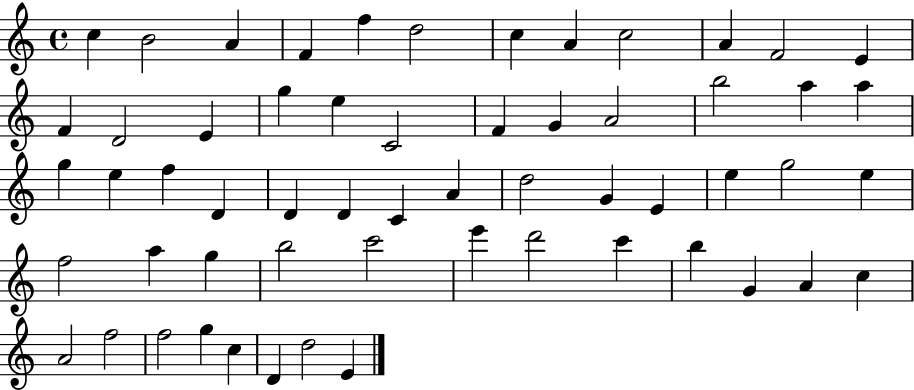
C5/q B4/h A4/q F4/q F5/q D5/h C5/q A4/q C5/h A4/q F4/h E4/q F4/q D4/h E4/q G5/q E5/q C4/h F4/q G4/q A4/h B5/h A5/q A5/q G5/q E5/q F5/q D4/q D4/q D4/q C4/q A4/q D5/h G4/q E4/q E5/q G5/h E5/q F5/h A5/q G5/q B5/h C6/h E6/q D6/h C6/q B5/q G4/q A4/q C5/q A4/h F5/h F5/h G5/q C5/q D4/q D5/h E4/q